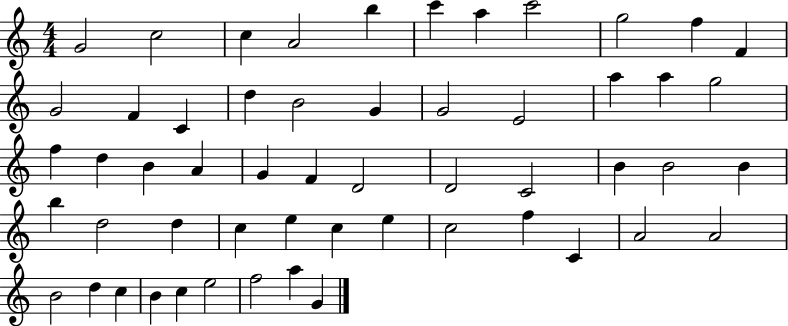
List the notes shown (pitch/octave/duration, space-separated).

G4/h C5/h C5/q A4/h B5/q C6/q A5/q C6/h G5/h F5/q F4/q G4/h F4/q C4/q D5/q B4/h G4/q G4/h E4/h A5/q A5/q G5/h F5/q D5/q B4/q A4/q G4/q F4/q D4/h D4/h C4/h B4/q B4/h B4/q B5/q D5/h D5/q C5/q E5/q C5/q E5/q C5/h F5/q C4/q A4/h A4/h B4/h D5/q C5/q B4/q C5/q E5/h F5/h A5/q G4/q